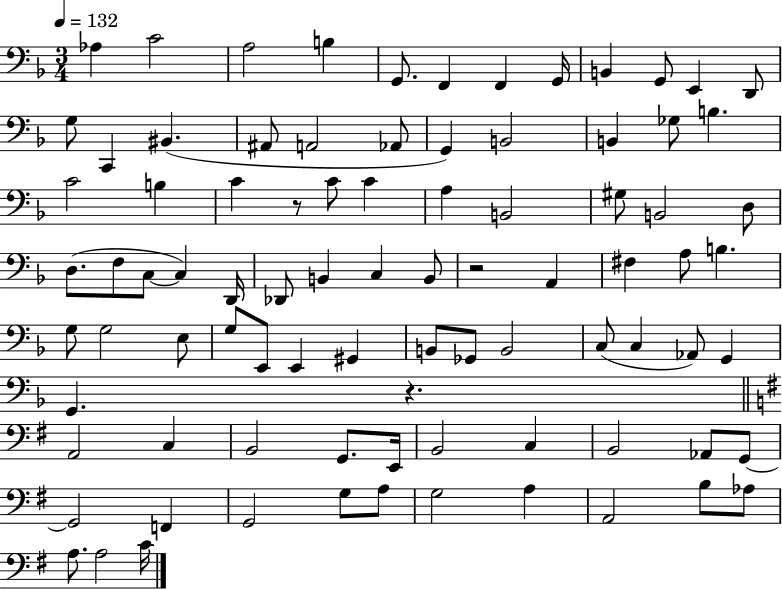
Ab3/q C4/h A3/h B3/q G2/e. F2/q F2/q G2/s B2/q G2/e E2/q D2/e G3/e C2/q B#2/q. A#2/e A2/h Ab2/e G2/q B2/h B2/q Gb3/e B3/q. C4/h B3/q C4/q R/e C4/e C4/q A3/q B2/h G#3/e B2/h D3/e D3/e. F3/e C3/e C3/q D2/s Db2/e B2/q C3/q B2/e R/h A2/q F#3/q A3/e B3/q. G3/e G3/h E3/e G3/e E2/e E2/q G#2/q B2/e Gb2/e B2/h C3/e C3/q Ab2/e G2/q G2/q. R/q. A2/h C3/q B2/h G2/e. E2/s B2/h C3/q B2/h Ab2/e G2/e G2/h F2/q G2/h G3/e A3/e G3/h A3/q A2/h B3/e Ab3/e A3/e. A3/h C4/s